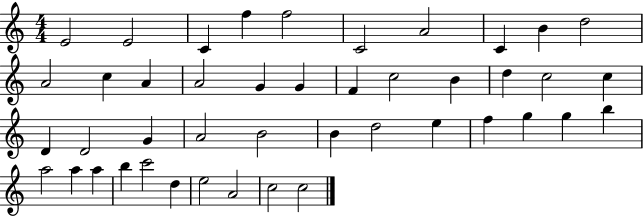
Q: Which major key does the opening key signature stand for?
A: C major